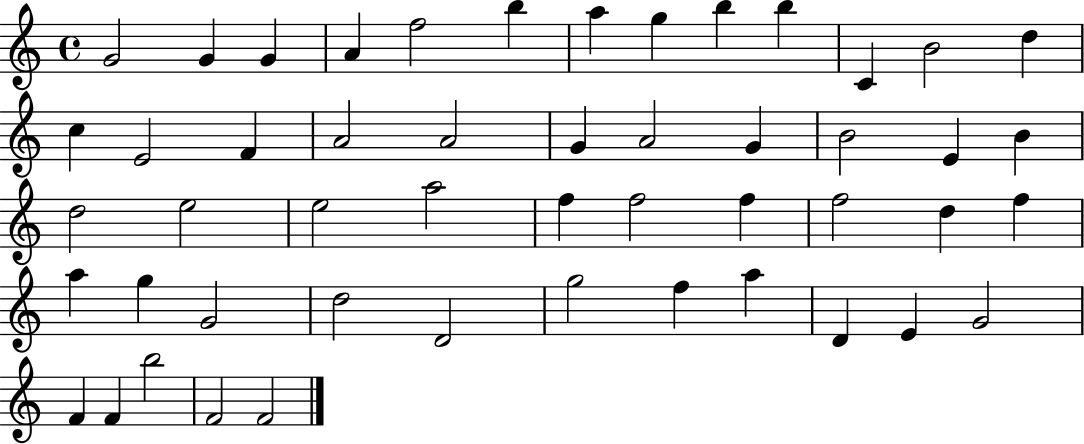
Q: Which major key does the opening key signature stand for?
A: C major